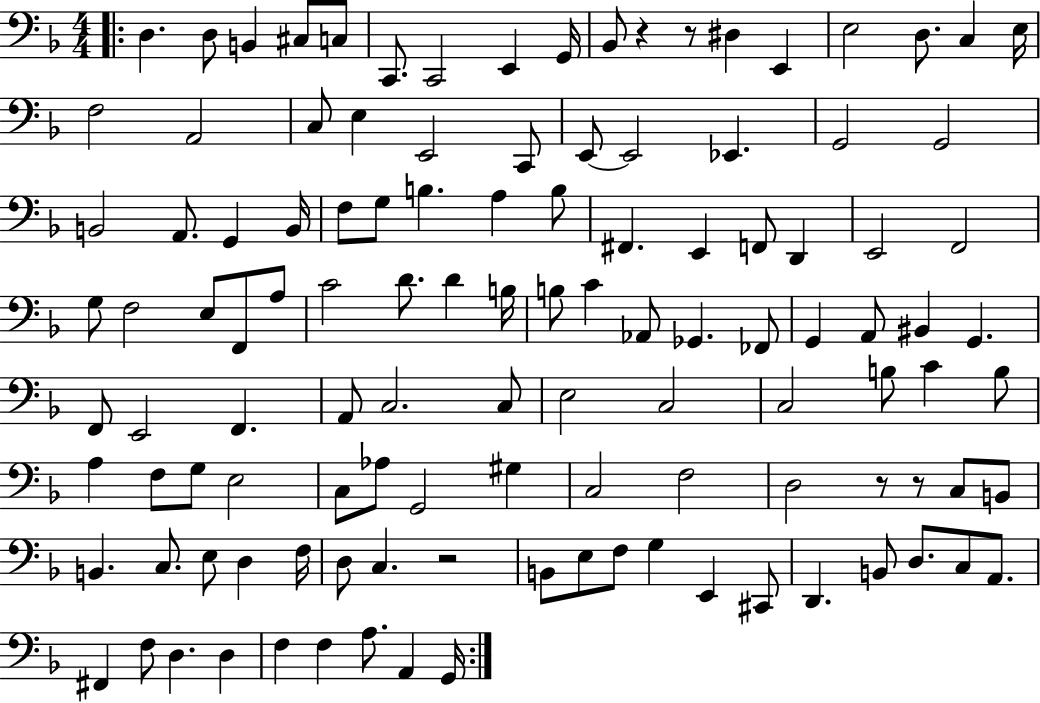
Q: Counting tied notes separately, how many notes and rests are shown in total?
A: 117